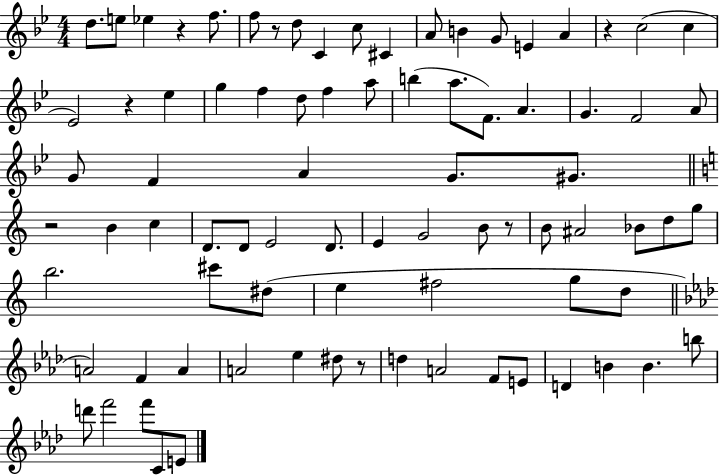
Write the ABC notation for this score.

X:1
T:
M:4/4
L:1/8
K:Bb
d3/2 =e _e2 z2 f3/2 | f z d C2 c ^C2 | A =B2 G =E2 A2 | z2 (c4 c2 |
E4) z2 e2 | g2 f2 d f2 a | (=b2 a3/2 F3/2) A3 | G3 F4 A |
G F2 A2 G3/2 ^G3/2 ||
K:C
z4 B2 c2 | D3/2 D E4 D3/2 | E2 G4 B z | B ^A4 _B d g |
b6 ^c' (^d | e2 ^f4 g d ||
K:Fm
=A4) F2 =A2 | =A4 e2 ^d z | =d2 =A4 F =E | =D2 =B2 =B3 =b |
=d' f'4 f' C =E |]